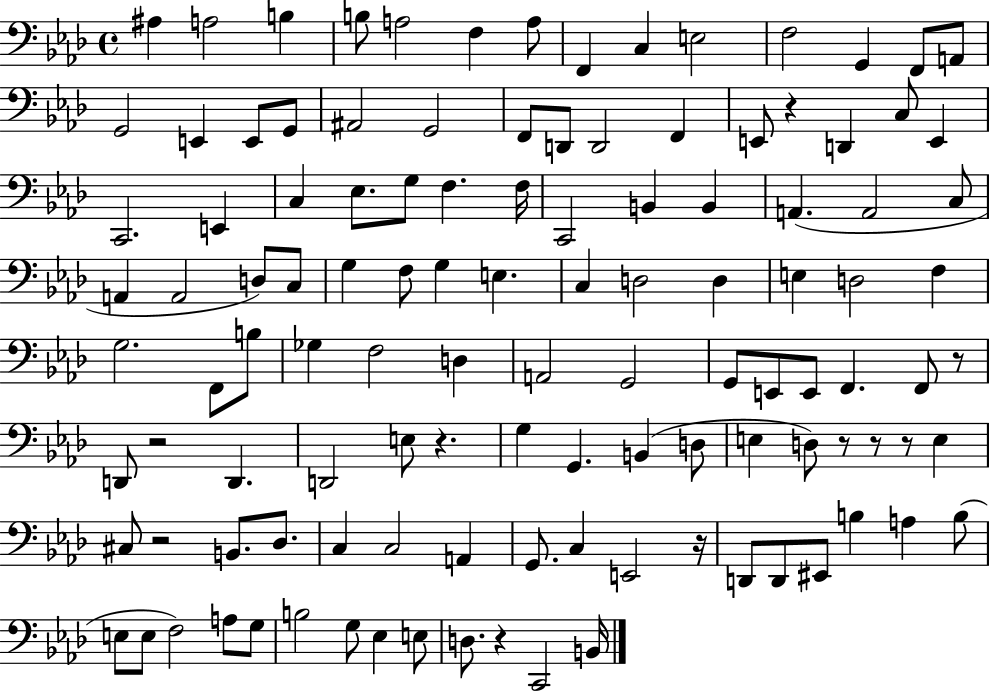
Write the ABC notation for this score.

X:1
T:
M:C
L:1/8
K:Ab clef=bass
^A,2 =A,4 =B,2 | =B, =A,4 F,2 =A, | F,,2 C,2 =E,4 | F,4 G,,2 F,, =A,, |
G,,4 =E,,2 =E,, G,, | ^A,,4 G,,4 | F,, =D,, =D,,4 F,,2 | =E,, z2 =D,,2 C, =E,,2 |
C,,6 =E,,2 | C,2 E,3/2 G, F,3 F,/2 | C,,4 =B,,2 =B,,2 | (=A,,3 =A,,4 C, |
=A,,2 =A,,4 =D,) C, | G,2 F, G,2 =E,3 | C,2 =D,4 =D,2 | =E,2 =D,4 F,2 |
G,6 F,, =B, | _G,2 F,4 =D,2 | =A,,4 G,,4 | G,, =E,, =E,, F,,3 F,, z |
=D,, z4 =D,,3 | =D,,4 =E, z3 | G,2 G,,3 (=B,,2 =D, | =E,2 =D,) z z z =E,2 |
^C, z4 =B,,3/2 D,3/2 | C,2 C,4 =A,,2 | G,,3/2 C,2 =E,,4 z/2 | =D,, =D,, ^E,, =B,2 =A,2 (=B, |
=E, =E, F,4) =A, G, | =B,4 G, E,2 =E, | =D,3/2 z2 C,,4 =B,,/2 |]